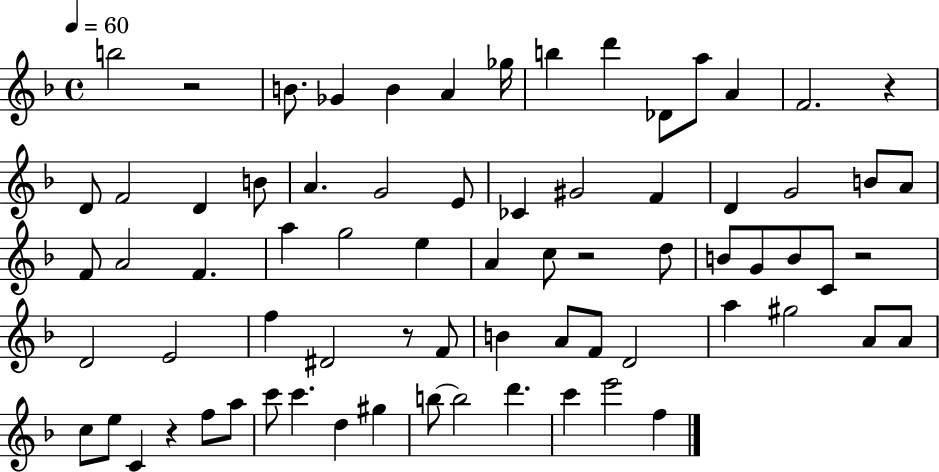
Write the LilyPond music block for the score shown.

{
  \clef treble
  \time 4/4
  \defaultTimeSignature
  \key f \major
  \tempo 4 = 60
  b''2 r2 | b'8. ges'4 b'4 a'4 ges''16 | b''4 d'''4 des'8 a''8 a'4 | f'2. r4 | \break d'8 f'2 d'4 b'8 | a'4. g'2 e'8 | ces'4 gis'2 f'4 | d'4 g'2 b'8 a'8 | \break f'8 a'2 f'4. | a''4 g''2 e''4 | a'4 c''8 r2 d''8 | b'8 g'8 b'8 c'8 r2 | \break d'2 e'2 | f''4 dis'2 r8 f'8 | b'4 a'8 f'8 d'2 | a''4 gis''2 a'8 a'8 | \break c''8 e''8 c'4 r4 f''8 a''8 | c'''8 c'''4. d''4 gis''4 | b''8~ b''2 d'''4. | c'''4 e'''2 f''4 | \break \bar "|."
}